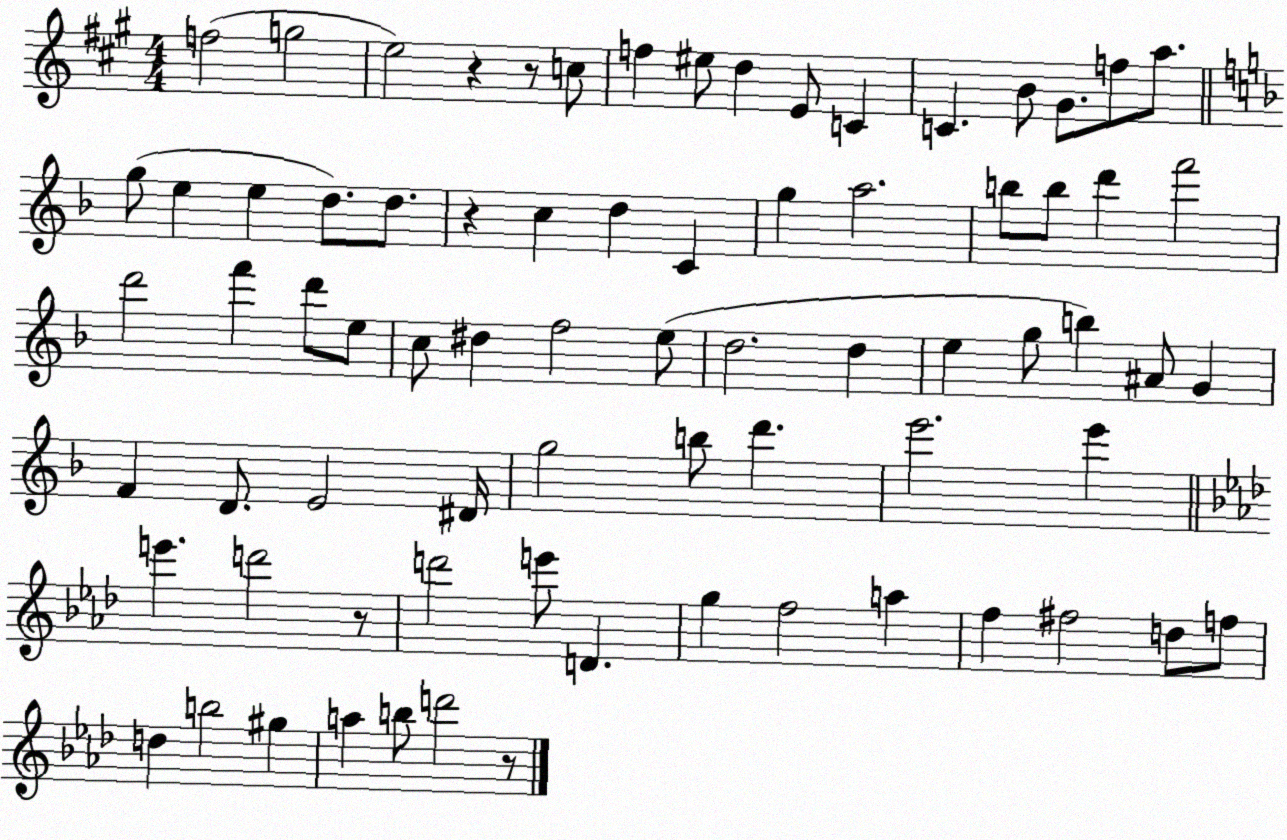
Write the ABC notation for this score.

X:1
T:
M:4/4
L:1/8
K:A
(=f4 =g4 | e4) z2 z =c | =f2 ^e d2 =E =C2 | =C3 B G3/2 =f a3/2 ||
K:F
(g e2 e2 d3/2) d3/2 | z2 c2 d2 C2 | g2 a6 | =b =b d'2 f'4 |
d'4 f'2 d' e | c ^d2 f4 (e | d6 d2 | e2 g =b2) ^A G2 |
F2 D3/2 E4 ^D/2 | g4 =b d'3 | e'6 e'2 ||
K:Ab
=e'3 =d'4 z | =d'4 =e' =D3 | g2 f4 =a2 | f2 ^f4 =d =f |
=d2 =b4 ^g2 | =a2 =b =d'4 z |]